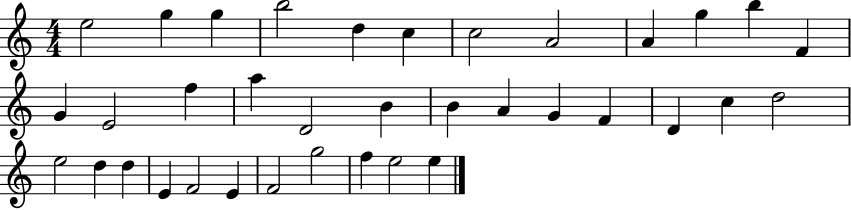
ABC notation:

X:1
T:
M:4/4
L:1/8
K:C
e4 g2 g2 | b4 d2 c2 | c4 A4 | A2 g2 b2 F2 |
G2 E4 f2 | a2 D4 B2 | B2 A2 G2 F2 | D2 c2 d4 |
e4 d2 d2 | E2 F4 E2 | F4 g4 | f2 e4 e2 |]